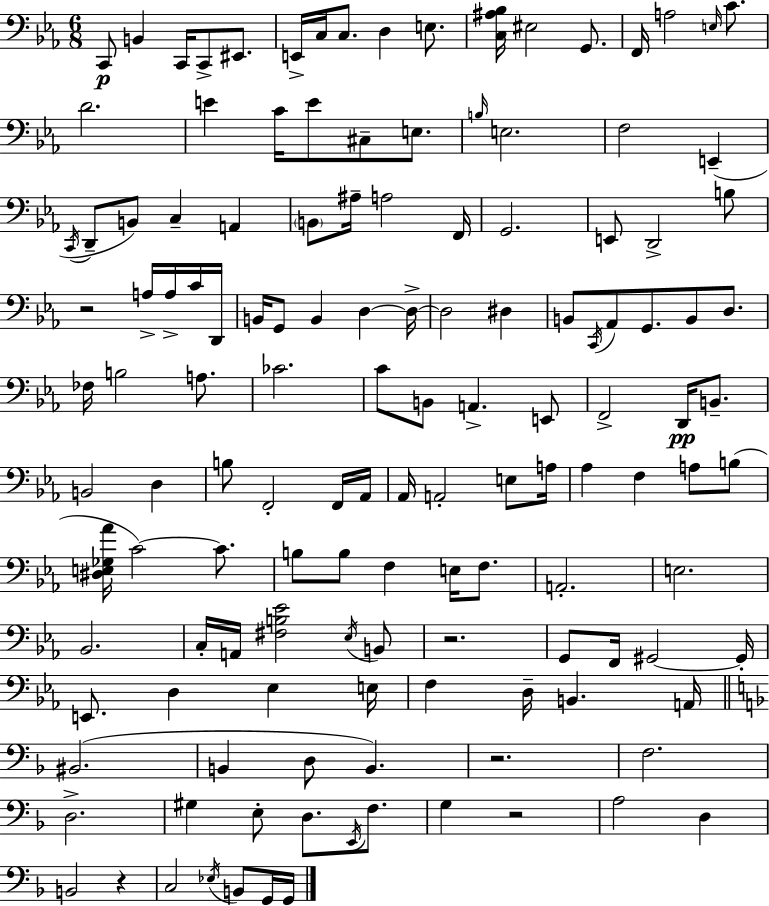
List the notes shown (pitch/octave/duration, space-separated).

C2/e B2/q C2/s C2/e E#2/e. E2/s C3/s C3/e. D3/q E3/e. [C3,A#3,Bb3]/s E#3/h G2/e. F2/s A3/h {E3/s} C4/e. D4/h. E4/q C4/s E4/e C#3/e E3/e. {B3/s} E3/h. F3/h E2/q {C2/s} D2/e B2/e C3/q A2/q B2/e A#3/s A3/h F2/s G2/h. E2/e D2/h B3/e R/h A3/s A3/s C4/s D2/s B2/s G2/e B2/q D3/q D3/s D3/h D#3/q B2/e {C2/s} Ab2/e G2/e. B2/e D3/e. Fb3/s B3/h A3/e. Cb4/h. C4/e B2/e A2/q. E2/e F2/h D2/s B2/e. B2/h D3/q B3/e F2/h F2/s Ab2/s Ab2/s A2/h E3/e A3/s Ab3/q F3/q A3/e B3/e [D#3,E3,Gb3,Ab4]/s C4/h C4/e. B3/e B3/e F3/q E3/s F3/e. A2/h. E3/h. Bb2/h. C3/s A2/s [F#3,B3,Eb4]/h {Eb3/s} B2/e R/h. G2/e F2/s G#2/h G#2/s E2/e. D3/q Eb3/q E3/s F3/q D3/s B2/q. A2/s B#2/h. B2/q D3/e B2/q. R/h. F3/h. D3/h. G#3/q E3/e D3/e. {E2/s} F3/e. G3/q R/h A3/h D3/q B2/h R/q C3/h {Eb3/s} B2/e G2/s G2/s